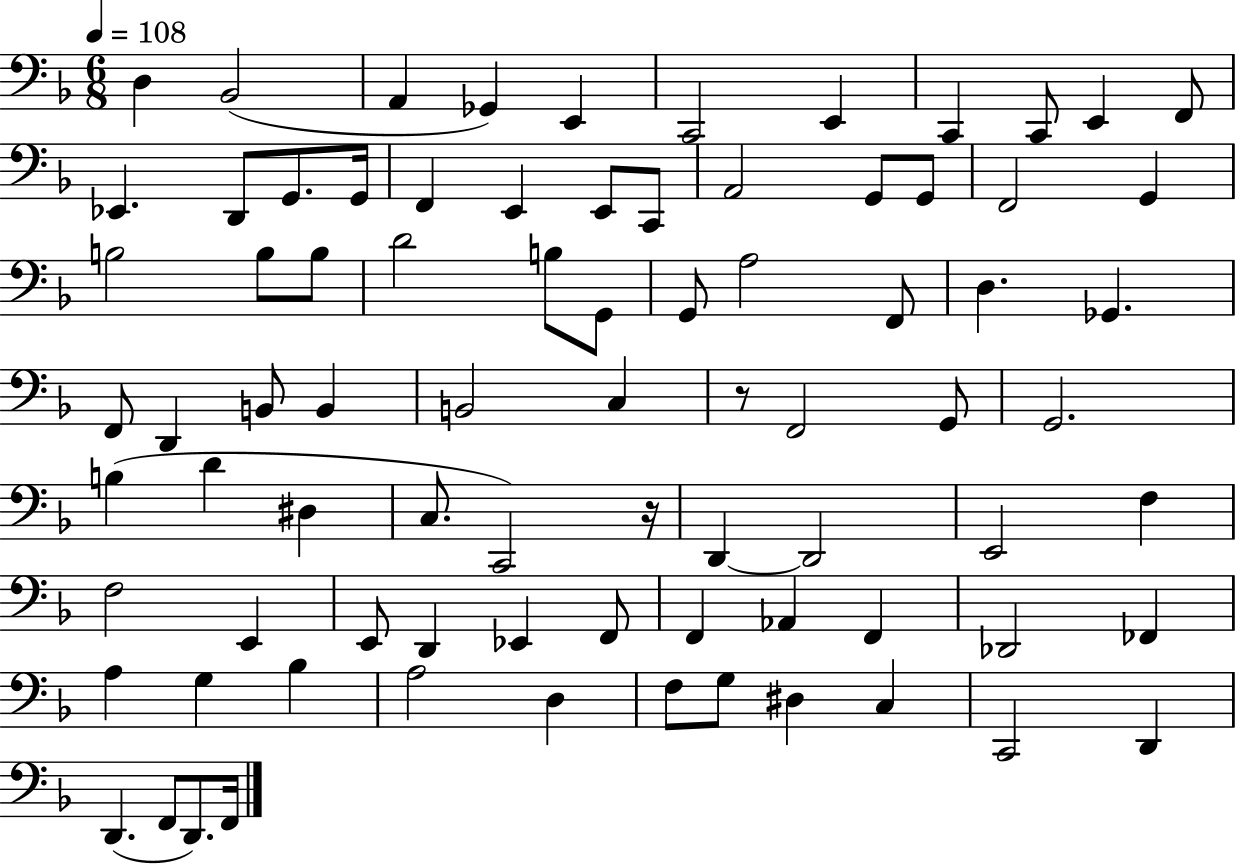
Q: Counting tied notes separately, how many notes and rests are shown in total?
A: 81